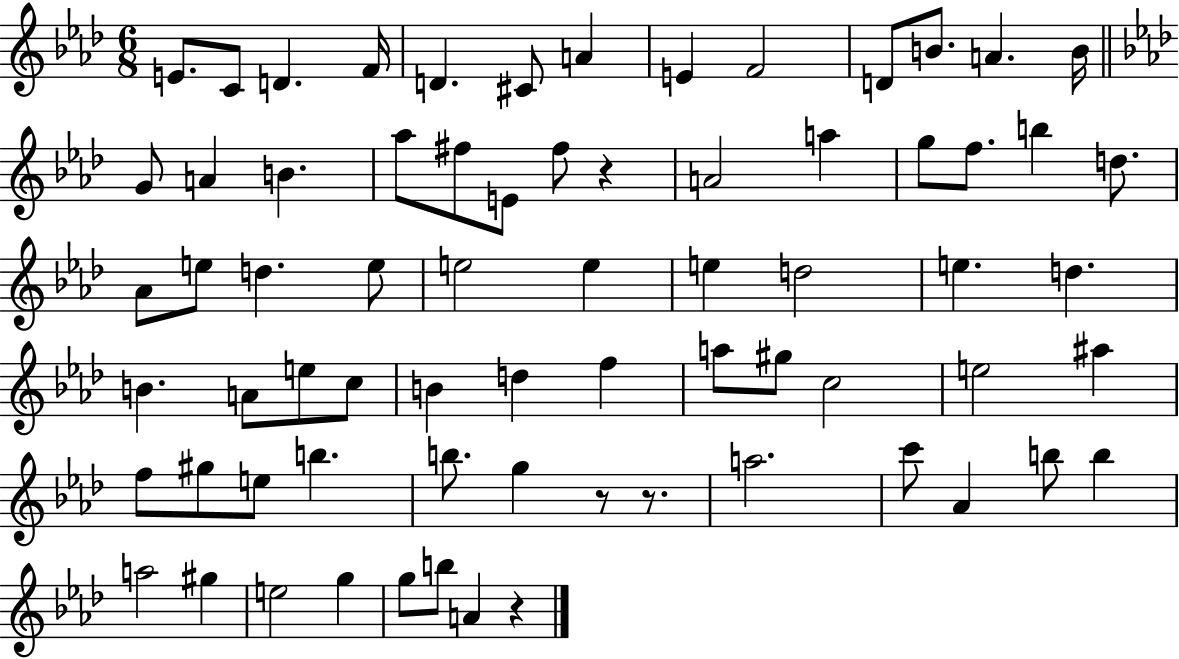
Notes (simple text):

E4/e. C4/e D4/q. F4/s D4/q. C#4/e A4/q E4/q F4/h D4/e B4/e. A4/q. B4/s G4/e A4/q B4/q. Ab5/e F#5/e E4/e F#5/e R/q A4/h A5/q G5/e F5/e. B5/q D5/e. Ab4/e E5/e D5/q. E5/e E5/h E5/q E5/q D5/h E5/q. D5/q. B4/q. A4/e E5/e C5/e B4/q D5/q F5/q A5/e G#5/e C5/h E5/h A#5/q F5/e G#5/e E5/e B5/q. B5/e. G5/q R/e R/e. A5/h. C6/e Ab4/q B5/e B5/q A5/h G#5/q E5/h G5/q G5/e B5/e A4/q R/q